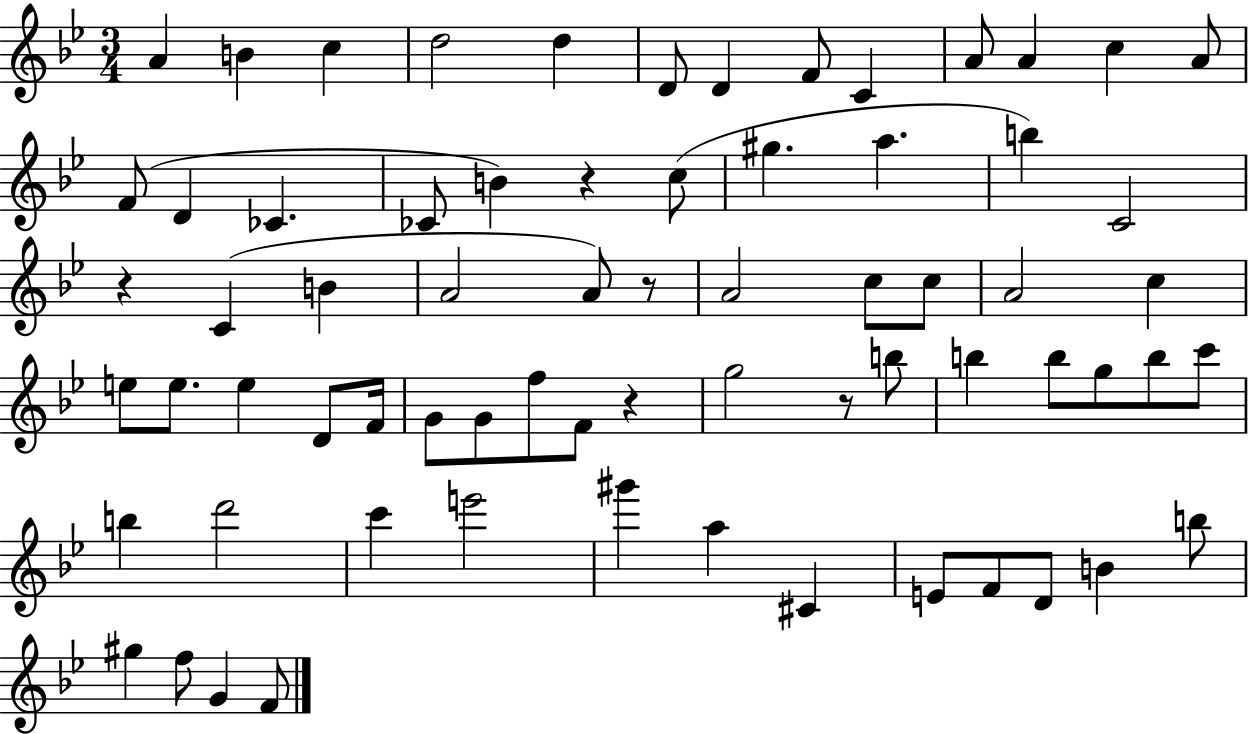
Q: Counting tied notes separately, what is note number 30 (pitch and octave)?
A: C5